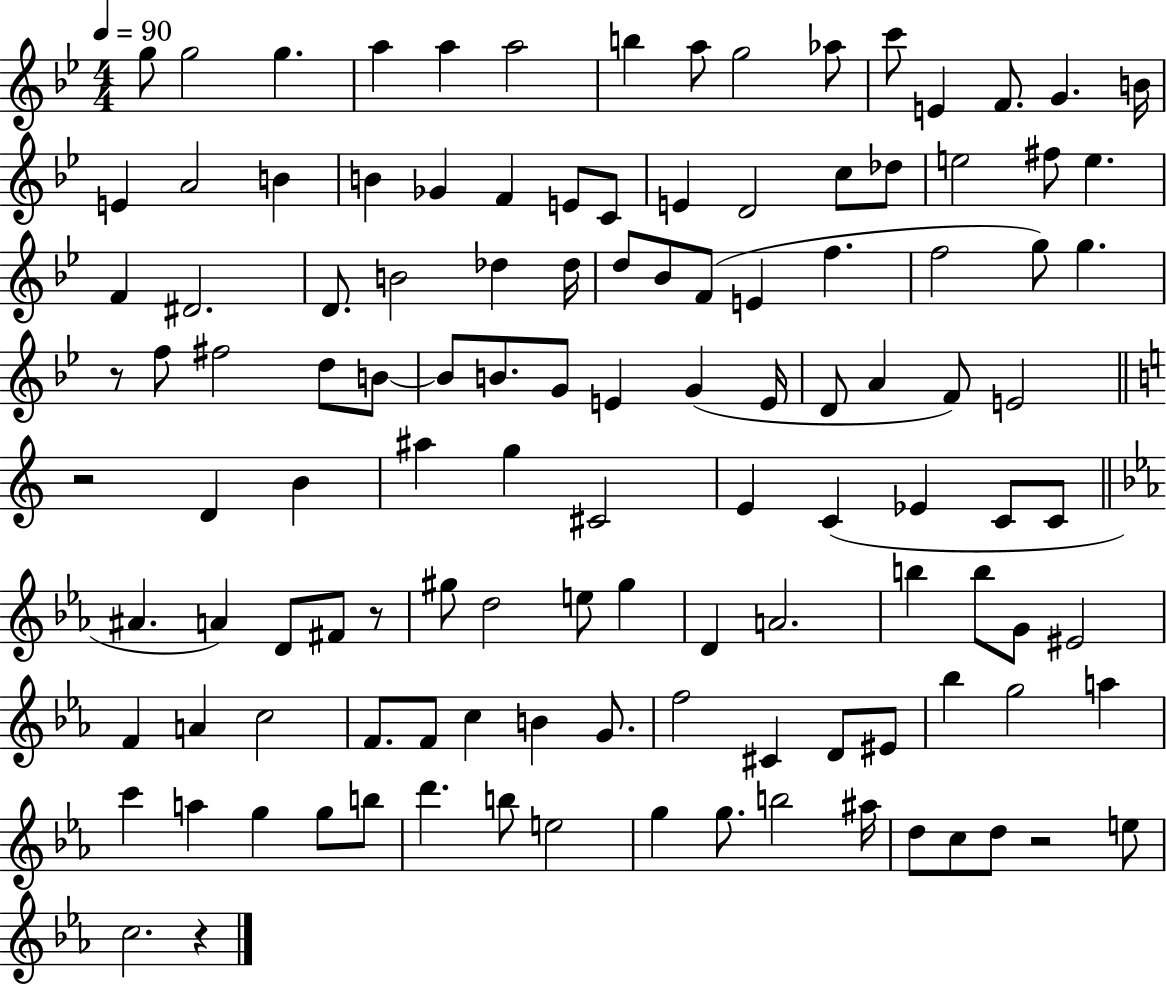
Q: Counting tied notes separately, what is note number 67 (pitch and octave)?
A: C4